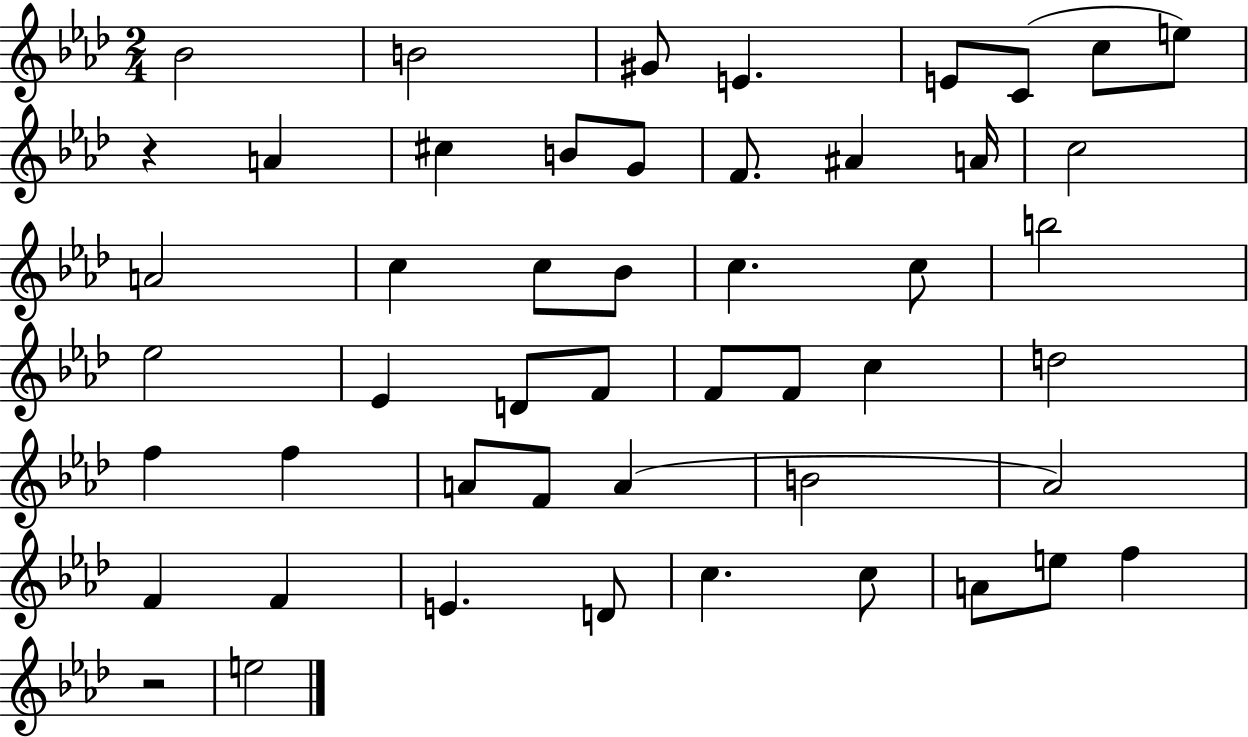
X:1
T:
M:2/4
L:1/8
K:Ab
B4 | =B4 | ^G =E3 | =E (C c =e) |
z2 =A2 | ^c2 =B G | F3/2 ^A2 =A/2 | c4 |
=A4 | c2 c B | c3 c | =b4 |
e4 | E2 =D F | F F c2 | =d4 |
f2 f2 | =A F (=A2 | =B4 | A4) |
F2 F2 | =E3 =D | c3 c | =A =e f2 |
z4 | =e4 |]